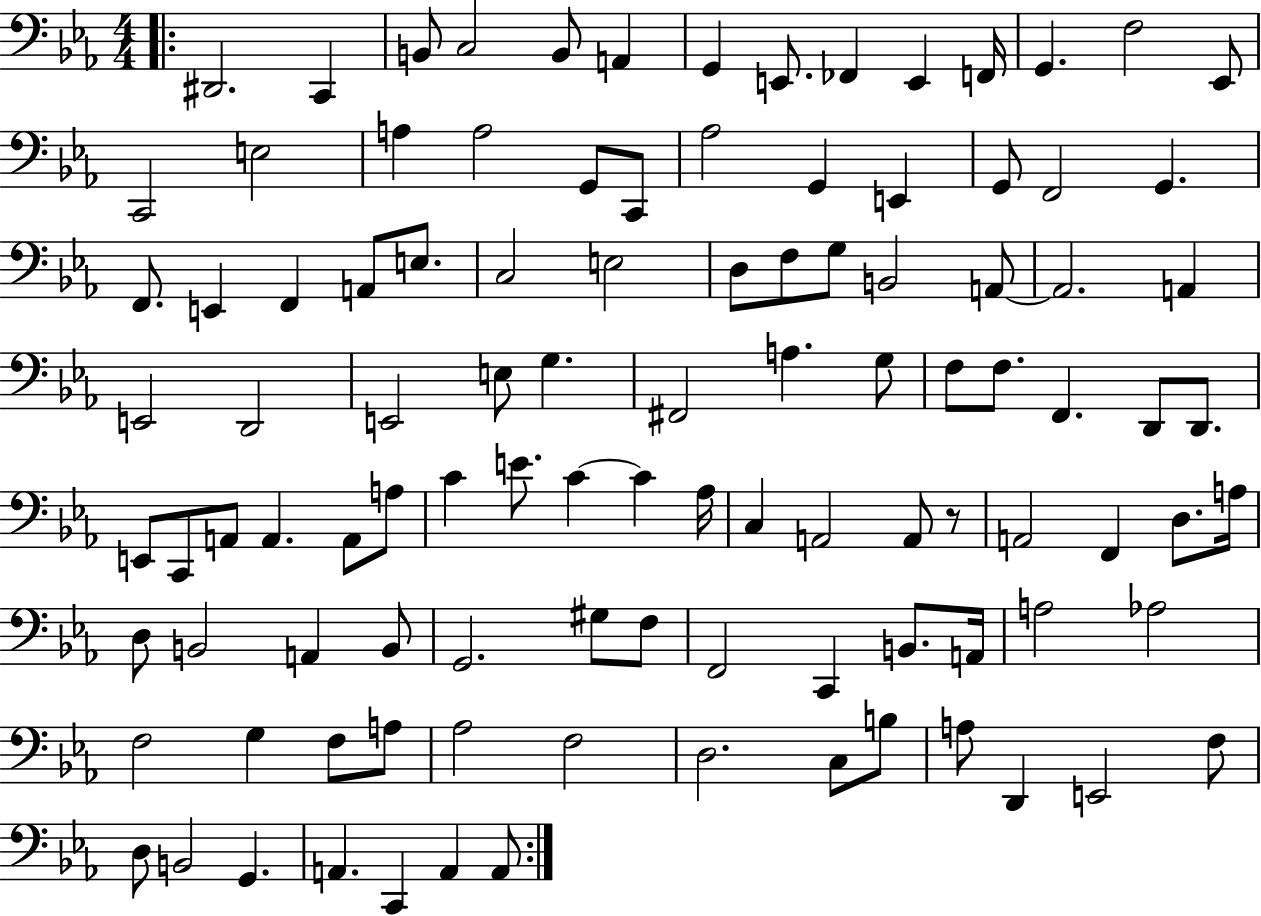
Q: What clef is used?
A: bass